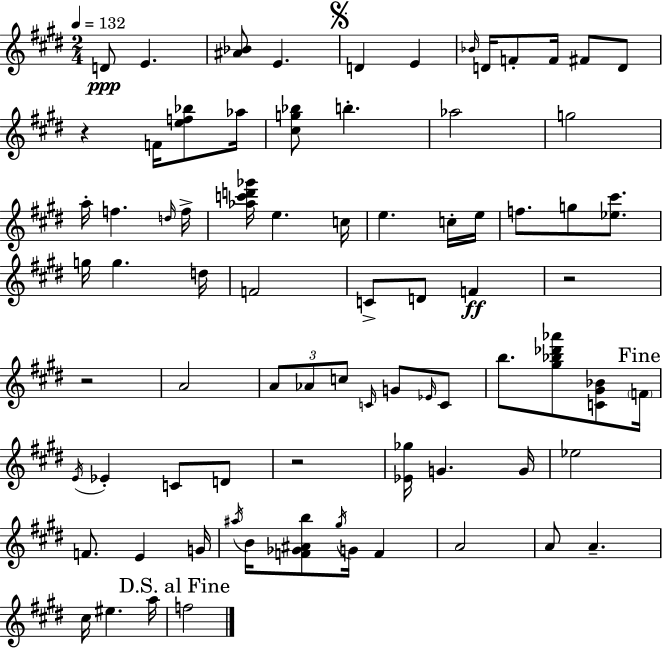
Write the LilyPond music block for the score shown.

{
  \clef treble
  \numericTimeSignature
  \time 2/4
  \key e \major
  \tempo 4 = 132
  d'8\ppp e'4. | <ais' bes'>8 e'4. | \mark \markup { \musicglyph "scripts.segno" } d'4 e'4 | \grace { bes'16 } d'16 f'8-. f'16 fis'8 d'8 | \break r4 f'16 <e'' f'' bes''>8 aes''16 | <cis'' g'' bes''>8 b''4.-. | aes''2 | g''2 | \break a''16-. f''4. \grace { d''16 } f''16-> | <aes'' c''' d''' ges'''>16 e''4. c''16 | e''4. c''16-. e''16 | f''8. g''8 <ees'' cis'''>8. | \break g''16 g''4. d''16 | f'2 | c'8-> d'8 f'4\ff | r2 | \break r2 | a'2 | \tuplet 3/2 { a'8 aes'8 c''8 } \grace { c'16 } g'8 \grace { ees'16 } c'8 | b''8. <gis'' bes'' des''' aes'''>8 <c' gis' bes'>8 \parenthesize f'16 | \break \once \override Score.RehearsalMark.break-visibility = #begin-of-line-invisible \once \override Score.RehearsalMark.self-alignment-X = #RIGHT \mark "Fine" \acciaccatura { e'16 } ees'4-. c'8 d'8 | r2 | <ees' ges''>16 g'4. g'16 | ees''2 | \break f'8. e'4 g'16 | \acciaccatura { ais''16 } b'16 <f' ges' ais' b''>8 \acciaccatura { gis''16 } g'16 f'4 | a'2 | a'8 a'4.-- | \break cis''16 eis''4. a''16 | f''2 | \once \override Score.RehearsalMark.break-visibility = #begin-of-line-invisible \once \override Score.RehearsalMark.self-alignment-X = #RIGHT \mark "D.S. al Fine" \bar "|."
}